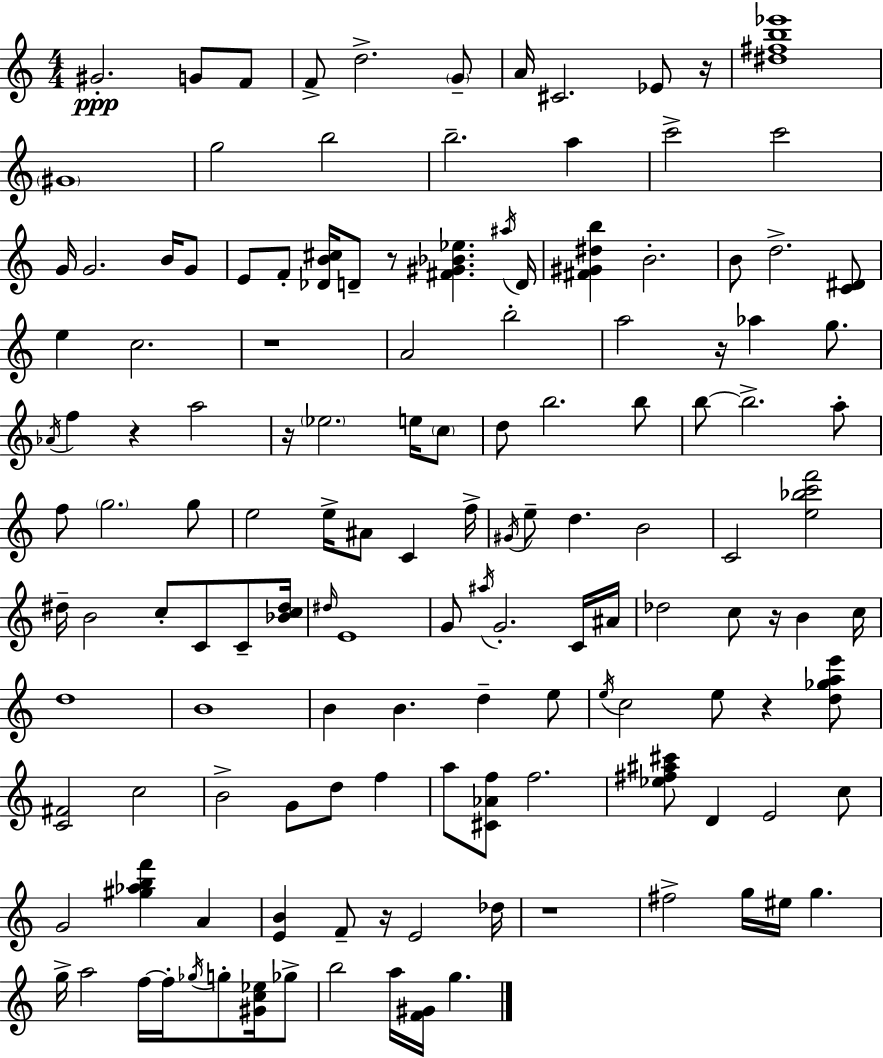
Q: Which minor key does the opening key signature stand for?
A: A minor